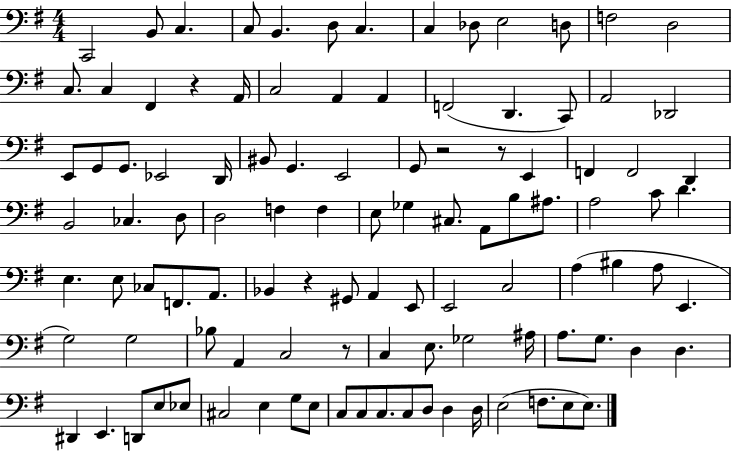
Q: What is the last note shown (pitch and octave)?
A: E3